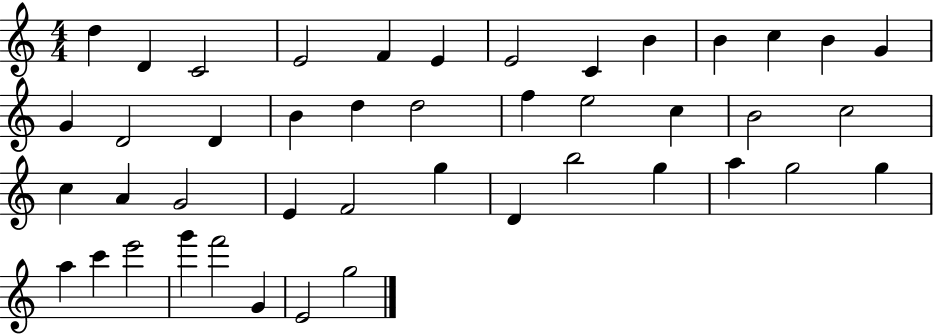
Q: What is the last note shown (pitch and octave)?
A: G5